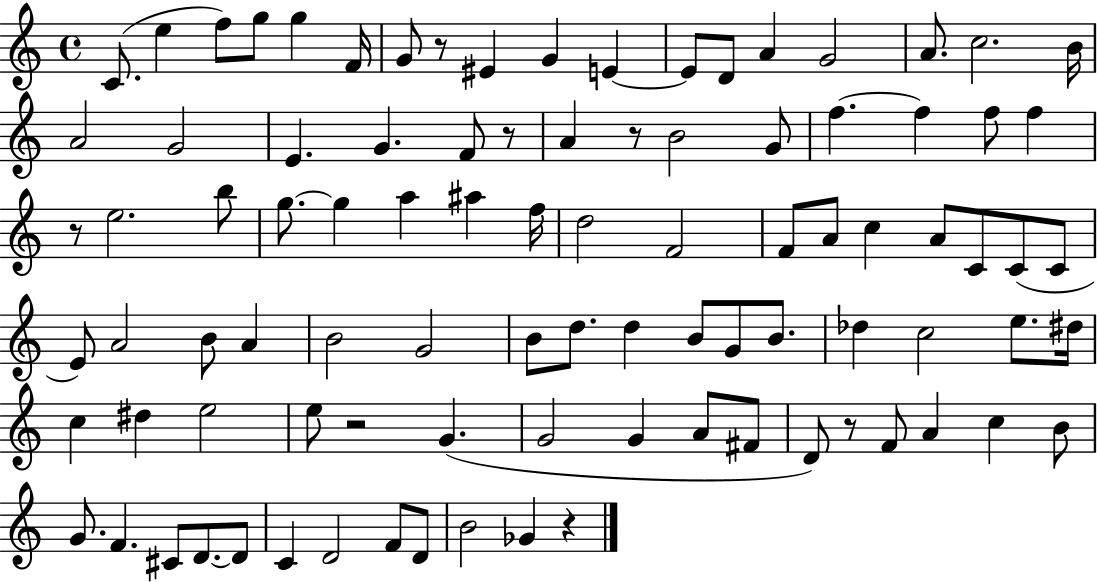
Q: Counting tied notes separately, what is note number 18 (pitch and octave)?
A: A4